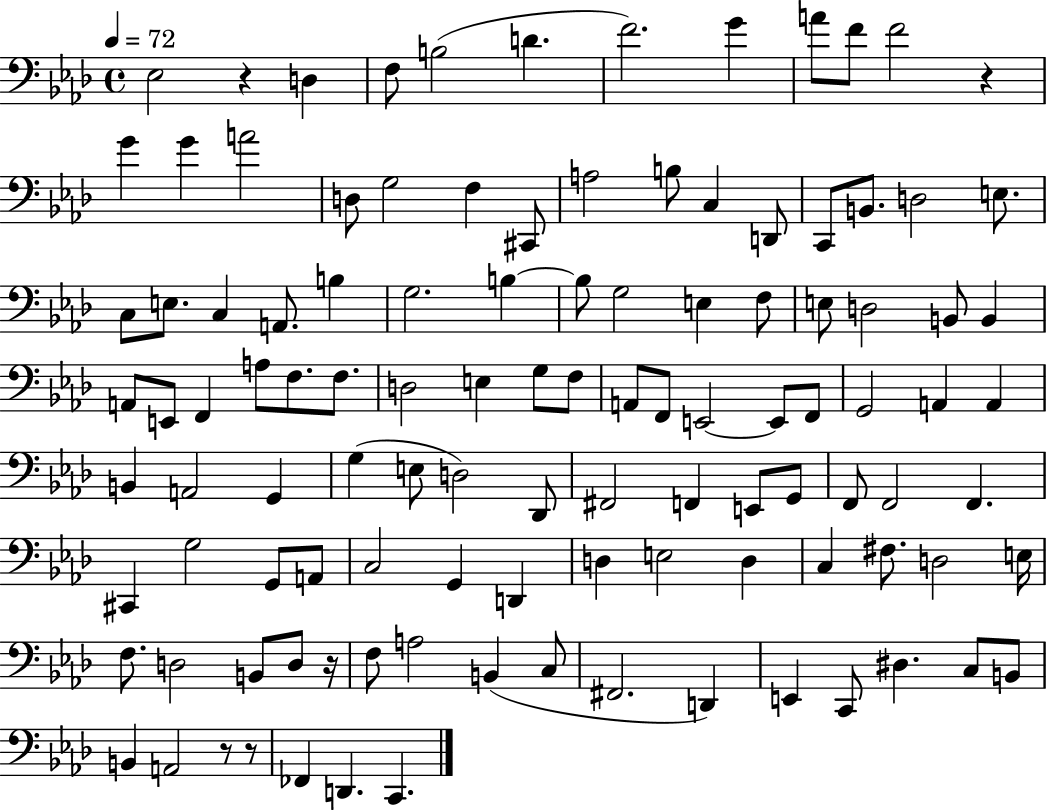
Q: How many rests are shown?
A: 5